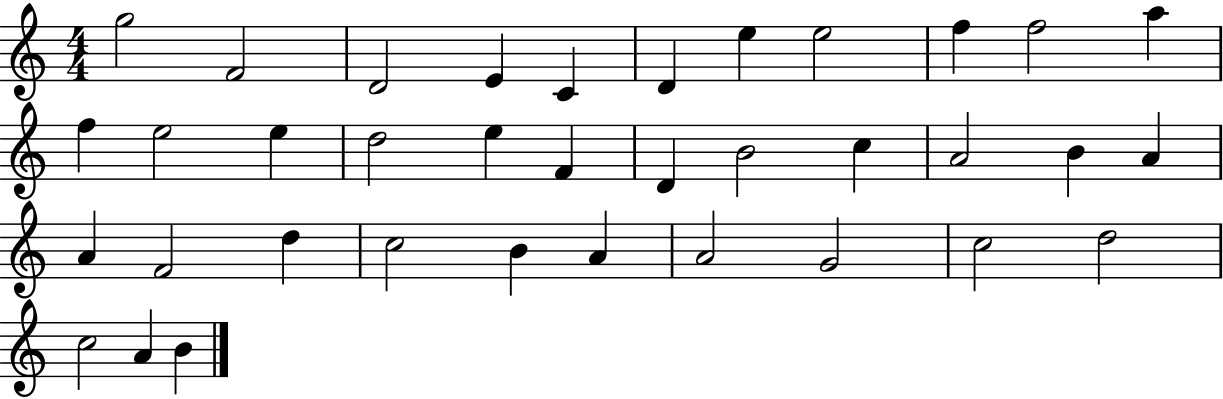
G5/h F4/h D4/h E4/q C4/q D4/q E5/q E5/h F5/q F5/h A5/q F5/q E5/h E5/q D5/h E5/q F4/q D4/q B4/h C5/q A4/h B4/q A4/q A4/q F4/h D5/q C5/h B4/q A4/q A4/h G4/h C5/h D5/h C5/h A4/q B4/q